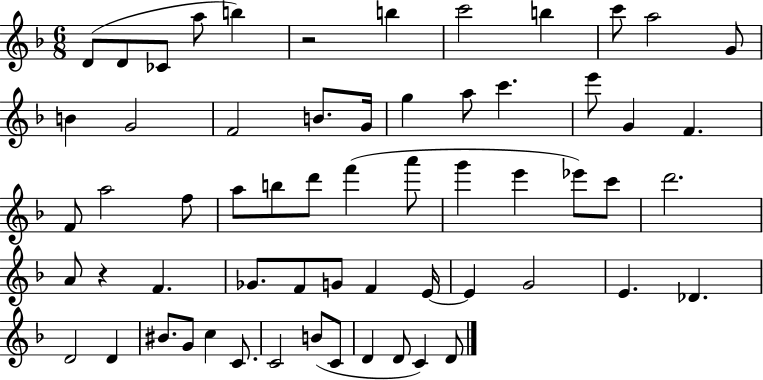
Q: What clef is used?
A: treble